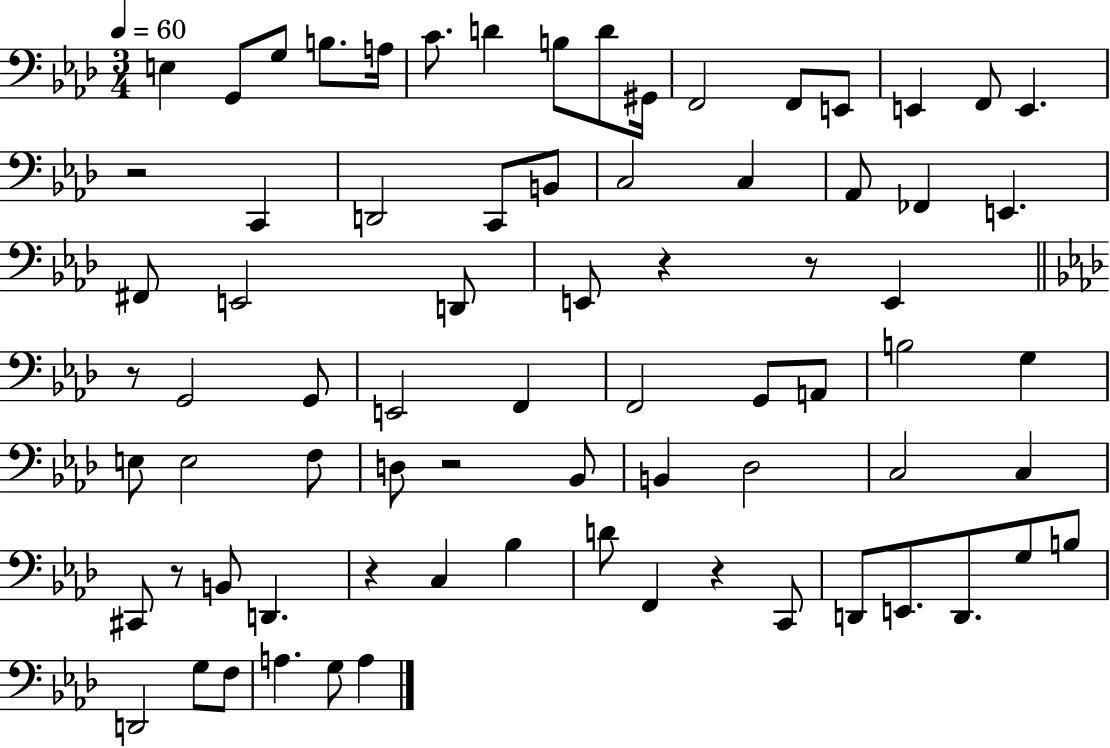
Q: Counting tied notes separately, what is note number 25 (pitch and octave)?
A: E2